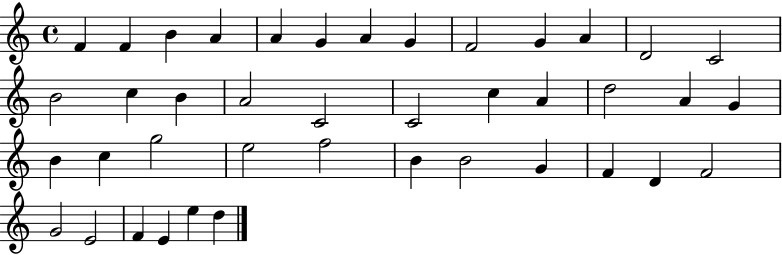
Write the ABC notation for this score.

X:1
T:
M:C
L:1/8
K:C
F2 F2 B2 A2 | A2 G2 A2 G2 | F4 G2 A2 | D4 C4 |
B4 c2 B2 | A4 C4 | C4 c2 A2 | d4 A2 G2 |
B2 c2 g4 | e4 f4 | B2 B4 G2 | F2 D2 F4 |
G4 E4 | F2 E2 e2 d2 |]